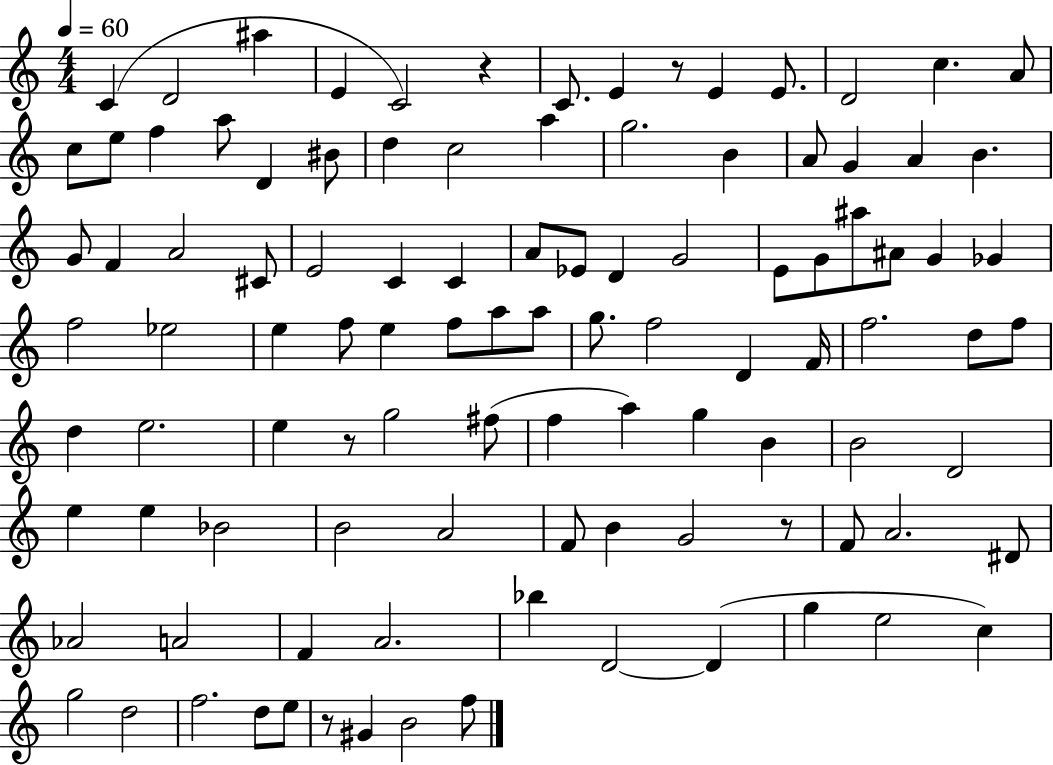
C4/q D4/h A#5/q E4/q C4/h R/q C4/e. E4/q R/e E4/q E4/e. D4/h C5/q. A4/e C5/e E5/e F5/q A5/e D4/q B#4/e D5/q C5/h A5/q G5/h. B4/q A4/e G4/q A4/q B4/q. G4/e F4/q A4/h C#4/e E4/h C4/q C4/q A4/e Eb4/e D4/q G4/h E4/e G4/e A#5/e A#4/e G4/q Gb4/q F5/h Eb5/h E5/q F5/e E5/q F5/e A5/e A5/e G5/e. F5/h D4/q F4/s F5/h. D5/e F5/e D5/q E5/h. E5/q R/e G5/h F#5/e F5/q A5/q G5/q B4/q B4/h D4/h E5/q E5/q Bb4/h B4/h A4/h F4/e B4/q G4/h R/e F4/e A4/h. D#4/e Ab4/h A4/h F4/q A4/h. Bb5/q D4/h D4/q G5/q E5/h C5/q G5/h D5/h F5/h. D5/e E5/e R/e G#4/q B4/h F5/e